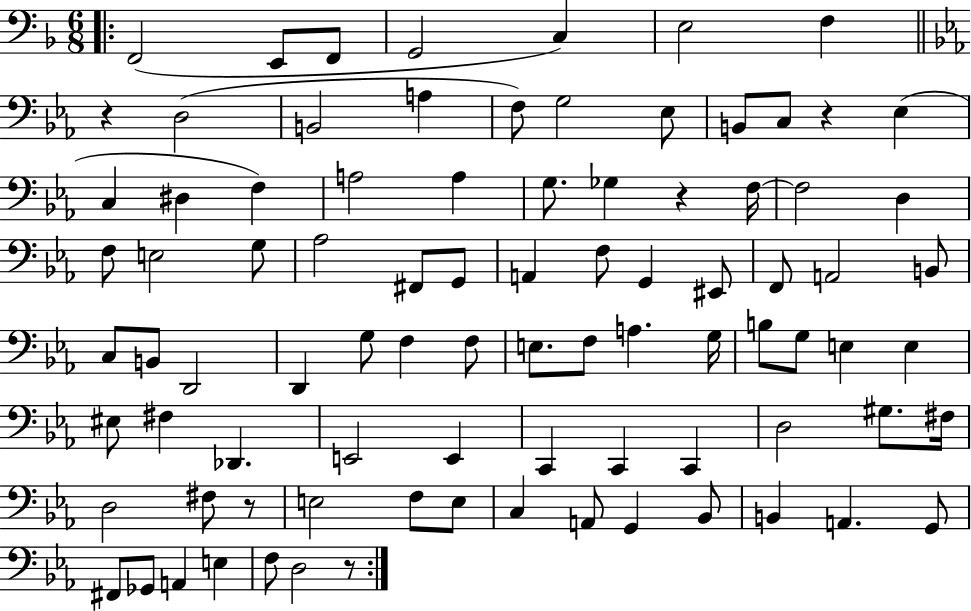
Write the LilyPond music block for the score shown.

{
  \clef bass
  \numericTimeSignature
  \time 6/8
  \key f \major
  \repeat volta 2 { \bar ".|:" f,2( e,8 f,8 | g,2 c4) | e2 f4 | \bar "||" \break \key c \minor r4 d2( | b,2 a4 | f8) g2 ees8 | b,8 c8 r4 ees4( | \break c4 dis4 f4) | a2 a4 | g8. ges4 r4 f16~ | f2 d4 | \break f8 e2 g8 | aes2 fis,8 g,8 | a,4 f8 g,4 eis,8 | f,8 a,2 b,8 | \break c8 b,8 d,2 | d,4 g8 f4 f8 | e8. f8 a4. g16 | b8 g8 e4 e4 | \break eis8 fis4 des,4. | e,2 e,4 | c,4 c,4 c,4 | d2 gis8. fis16 | \break d2 fis8 r8 | e2 f8 e8 | c4 a,8 g,4 bes,8 | b,4 a,4. g,8 | \break fis,8 ges,8 a,4 e4 | f8 d2 r8 | }
}